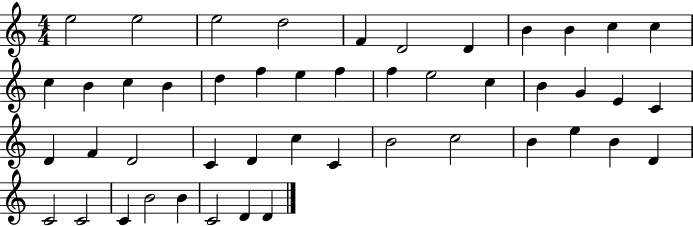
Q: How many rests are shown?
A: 0